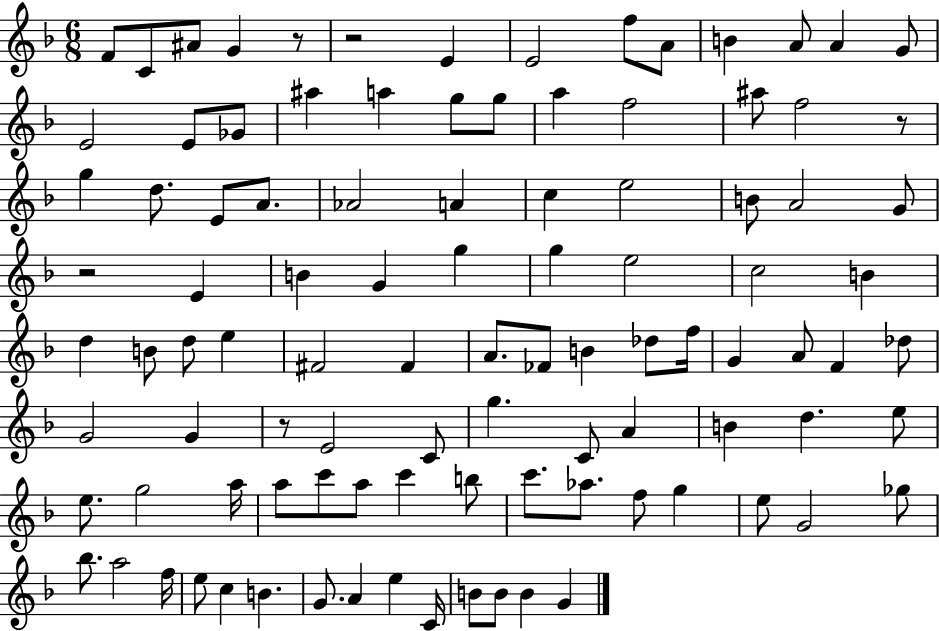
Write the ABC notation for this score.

X:1
T:
M:6/8
L:1/8
K:F
F C ^A G2 z | z4 E2 | E4 f A | =B2 A A2 G |
E4 E _G | ^a2 =a2 g g | a2 f4 | ^a f4 z |
g2 d3/2 E A3/2 | _A4 =A2 | c2 e4 | =B A4 G |
z4 E2 | =B2 G2 g2 | g2 e4 | c4 =B2 |
d2 =B d e2 | ^F4 ^F2 | A3/2 _F =B2 _d =f/2 | G2 A F2 _d |
G4 G2 | z E4 C | g3 C A2 | =B2 d3 e |
e3/2 g4 a/2 | a c' a c'2 =b | c'3/2 _a3/2 f g2 | e G4 _g |
b3/2 a4 f/2 | e c2 =B3 | G3/2 A2 e2 C/2 | =B =B =B2 G2 |]